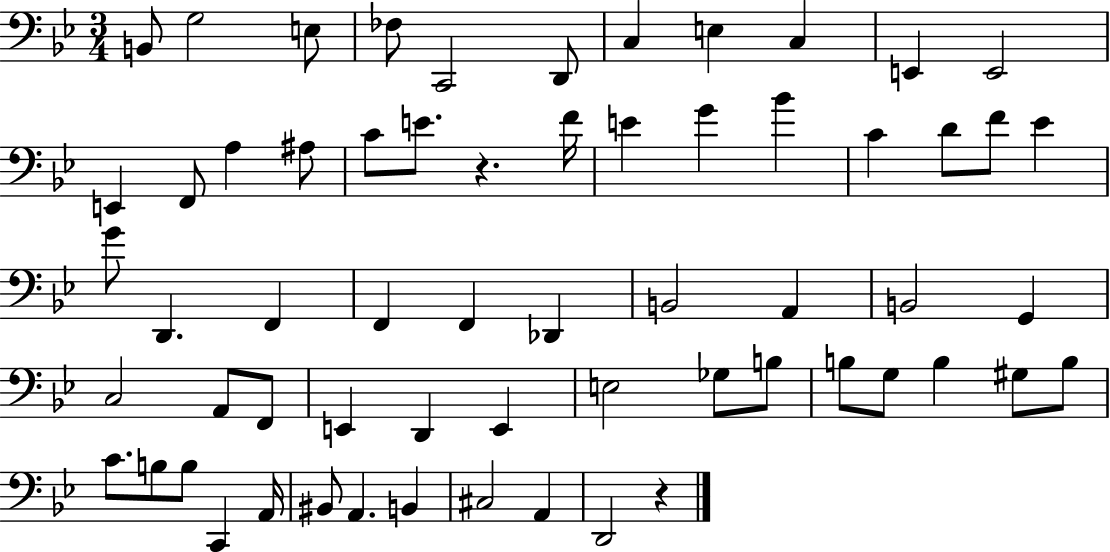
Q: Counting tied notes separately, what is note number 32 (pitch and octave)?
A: B2